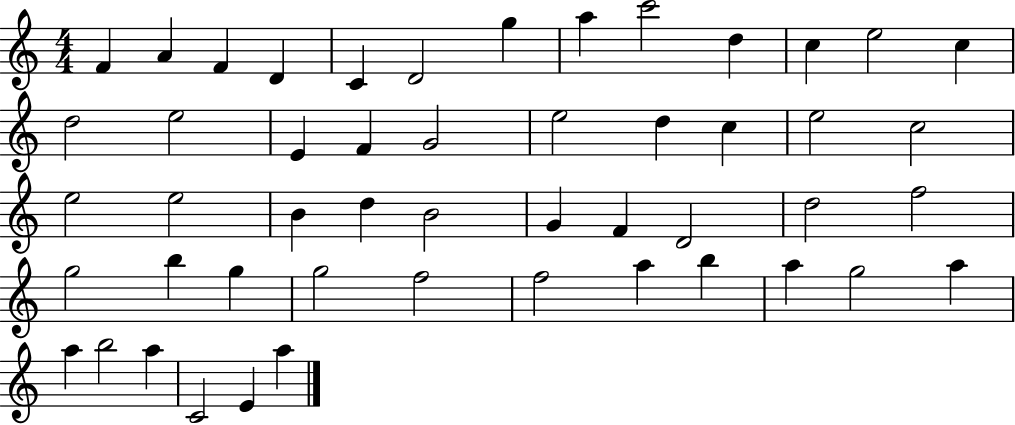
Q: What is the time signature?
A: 4/4